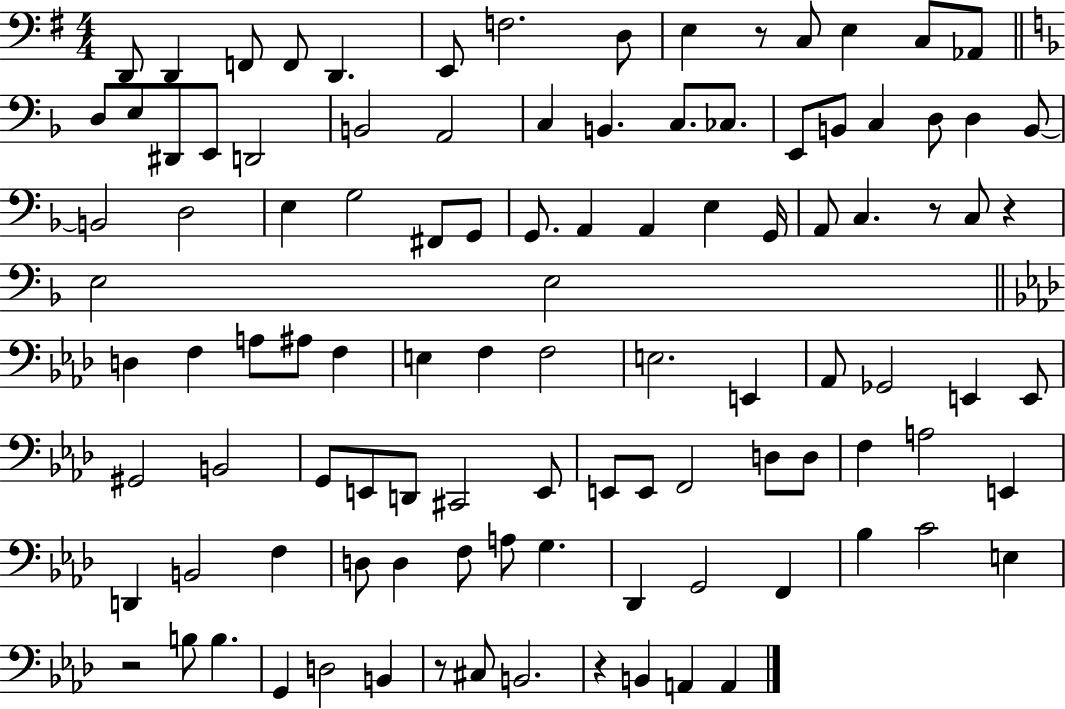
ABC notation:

X:1
T:
M:4/4
L:1/8
K:G clef=bass
D,, D,,2 =F,, =F,, D,,3 | E,, =F,6 D, | E,2 z C, E,2 C, _A,, ||
K:F clef=bass
D, E, ^D,, E,, =D,,4 | =B,,4 A,,4 | C,2 =B,,3 C,3/2 _C,3/2 | E,, =B,, C,2 D, D,2 =B,,- |
=B,,4 D,4 | E,2 G,4 ^F,, G,, | G,,3/2 A,,2 A,,2 E,2 G,,/2 | A,, C,3 z C, z2 |
E,4 E,4 ||
K:Fm clef=bass
=D,2 F,2 =A, ^A, F,2 | =E,2 F,2 F,4 | =E,6 =E,,2 | A,, _G,,4 =E,,2 =E,, |
^G,,4 =B,,4 | G,, =E,, =D,, ^C,,4 =E,, | =E,, =E,, F,,4 =D, =D, | F,2 =A,4 =E,,2 |
=D,,2 =B,,4 F,2 | =D, =D,2 F, =A, G,3 | D,,2 G,,4 F,,2 | B,2 C4 =E,2 |
z4 =B, =B,3 | G,,2 =D,4 =B,,2 | z ^C, =B,,6 | z2 =B,,2 =A,,2 =A,,2 |]